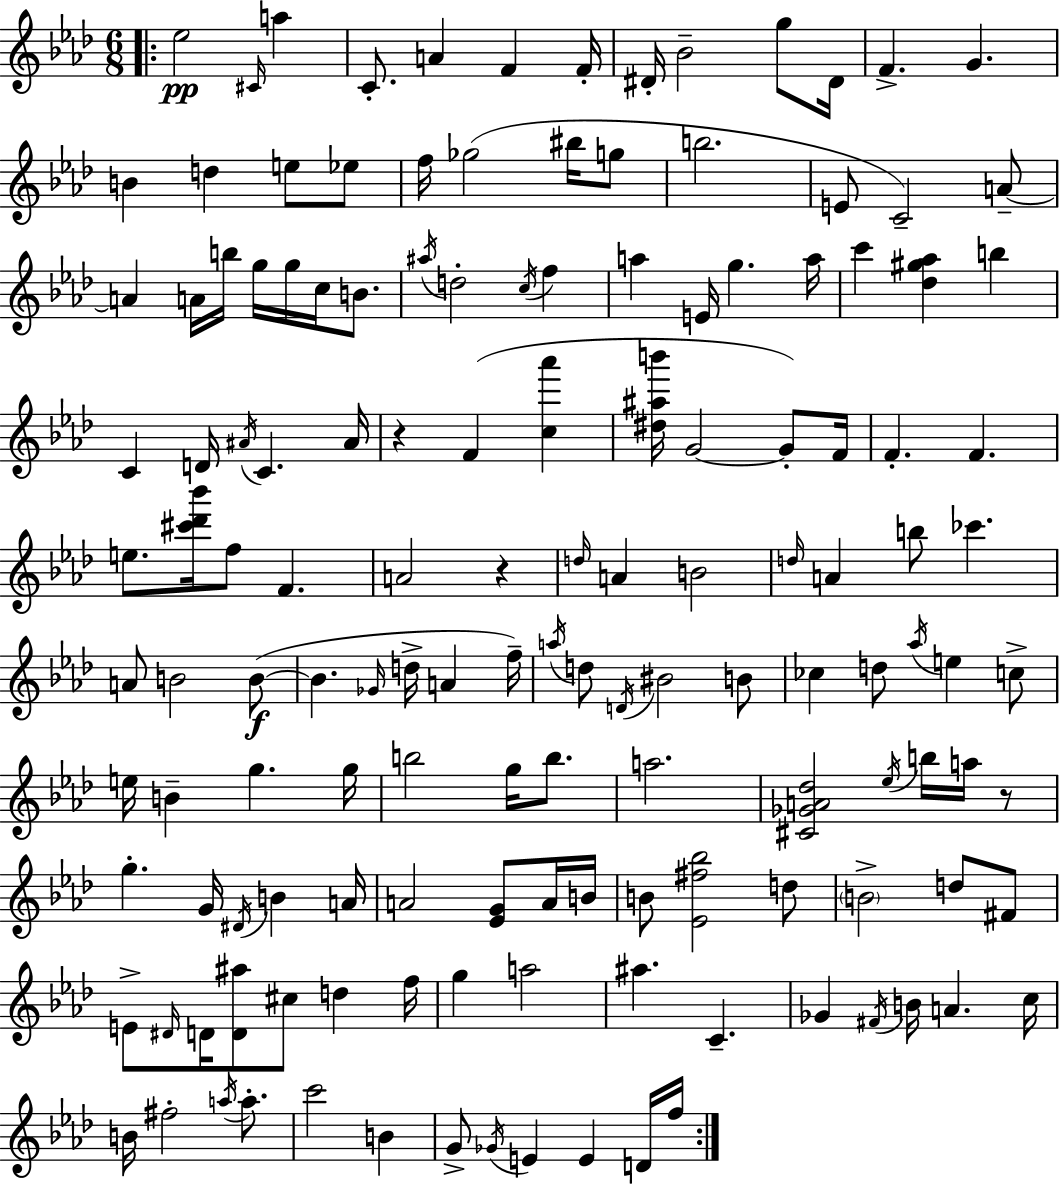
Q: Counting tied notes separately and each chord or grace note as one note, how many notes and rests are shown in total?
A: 144